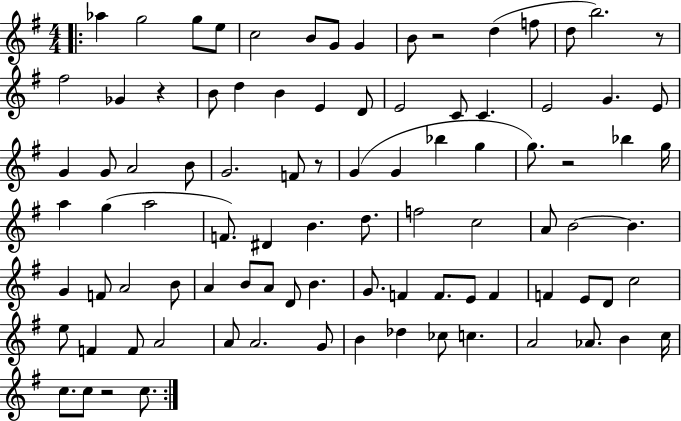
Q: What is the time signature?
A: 4/4